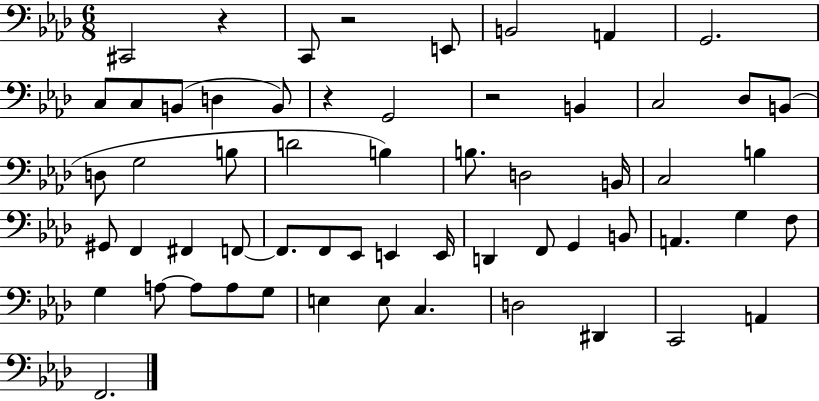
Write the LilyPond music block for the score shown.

{
  \clef bass
  \numericTimeSignature
  \time 6/8
  \key aes \major
  cis,2 r4 | c,8 r2 e,8 | b,2 a,4 | g,2. | \break c8 c8 b,8( d4 b,8) | r4 g,2 | r2 b,4 | c2 des8 b,8( | \break d8 g2 b8 | d'2 b4) | b8. d2 b,16 | c2 b4 | \break gis,8 f,4 fis,4 f,8~ | f,8. f,8 ees,8 e,4 e,16 | d,4 f,8 g,4 b,8 | a,4. g4 f8 | \break g4 a8~ a8 a8 g8 | e4 e8 c4. | d2 dis,4 | c,2 a,4 | \break f,2. | \bar "|."
}